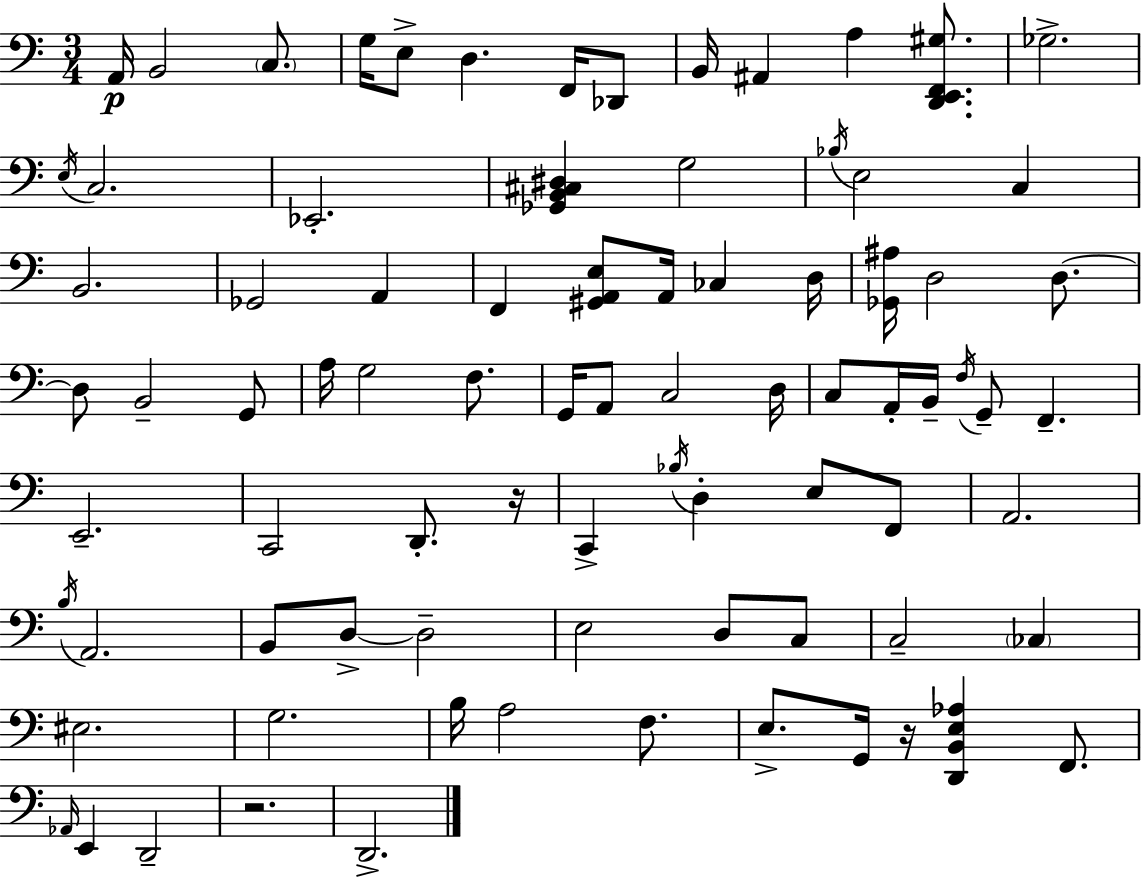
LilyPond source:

{
  \clef bass
  \numericTimeSignature
  \time 3/4
  \key c \major
  a,16\p b,2 \parenthesize c8. | g16 e8-> d4. f,16 des,8 | b,16 ais,4 a4 <d, e, f, gis>8. | ges2.-> | \break \acciaccatura { e16 } c2. | ees,2.-. | <ges, b, cis dis>4 g2 | \acciaccatura { bes16 } e2 c4 | \break b,2. | ges,2 a,4 | f,4 <gis, a, e>8 a,16 ces4 d16 | <ges, ais>16 d2 d8.~ | \break d8 b,2-- g,8 | a16 g2 f8. | g,16 a,8 c2 d16 | c8 a,16-. b,16-- \acciaccatura { f16 } g,8-- f,4.-- | \break e,2.-- | c,2 d,8.-. r16 | c,4-> \acciaccatura { bes16 } d4-. e8 f,8 | a,2. | \break \acciaccatura { b16 } a,2. | b,8 d8->~ d2-- | e2 d8 c8 | c2-- \parenthesize ces4 | \break eis2. | g2. | b16 a2 f8. | e8.-> g,16 r16 <d, b, e aes>4 f,8. | \break \grace { aes,16 } e,4 d,2-- | r2. | d,2.-> | \bar "|."
}